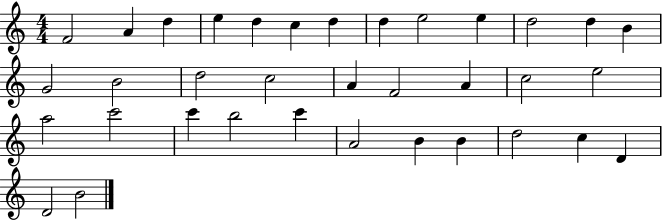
{
  \clef treble
  \numericTimeSignature
  \time 4/4
  \key c \major
  f'2 a'4 d''4 | e''4 d''4 c''4 d''4 | d''4 e''2 e''4 | d''2 d''4 b'4 | \break g'2 b'2 | d''2 c''2 | a'4 f'2 a'4 | c''2 e''2 | \break a''2 c'''2 | c'''4 b''2 c'''4 | a'2 b'4 b'4 | d''2 c''4 d'4 | \break d'2 b'2 | \bar "|."
}